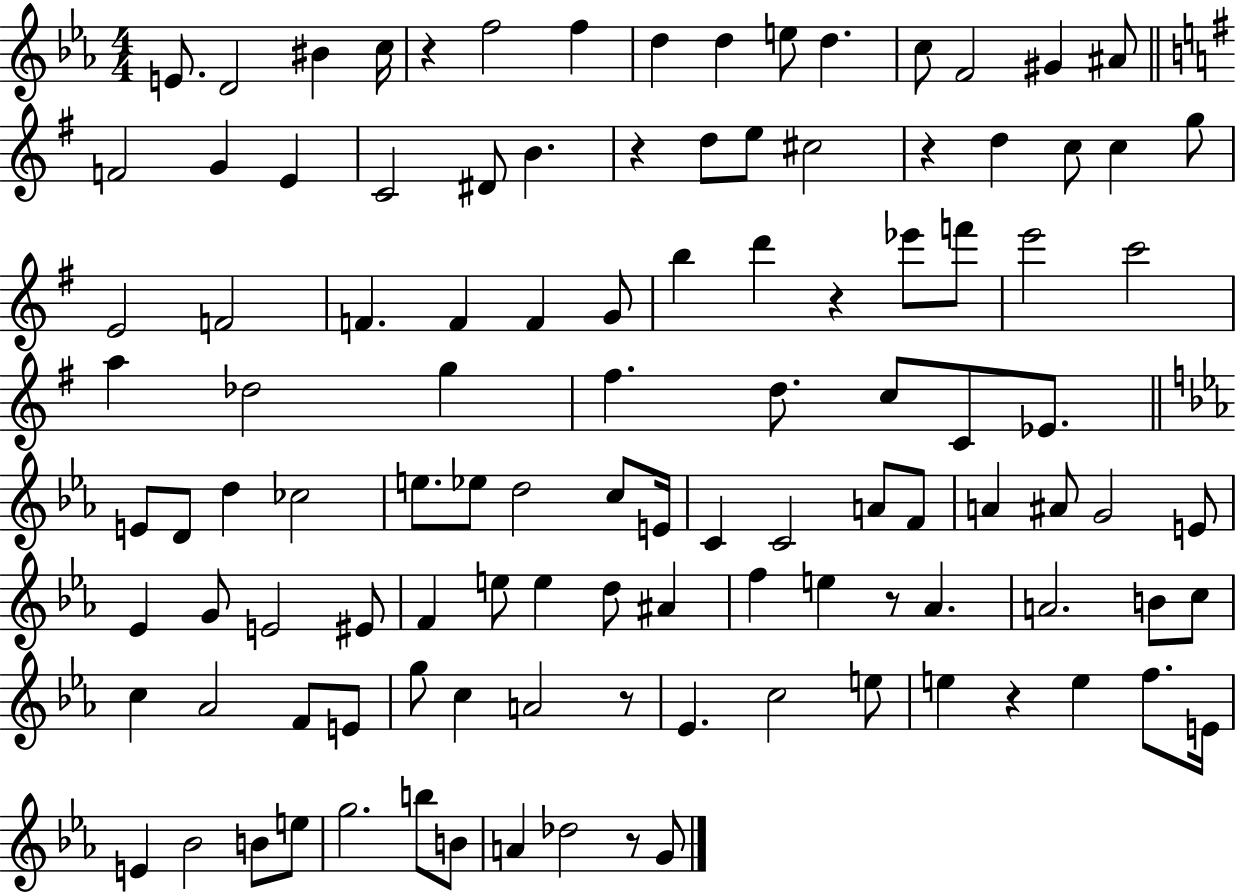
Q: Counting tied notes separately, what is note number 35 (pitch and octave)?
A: D6